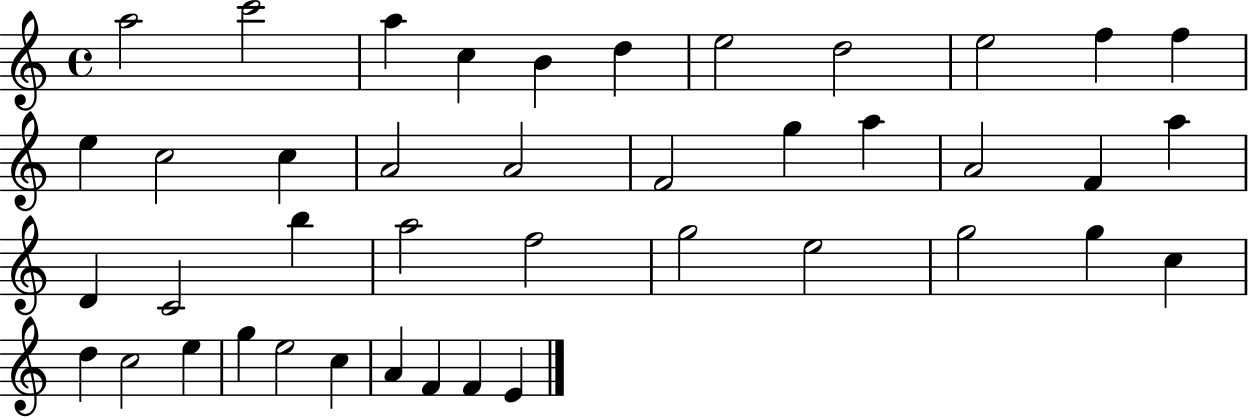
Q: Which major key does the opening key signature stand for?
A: C major